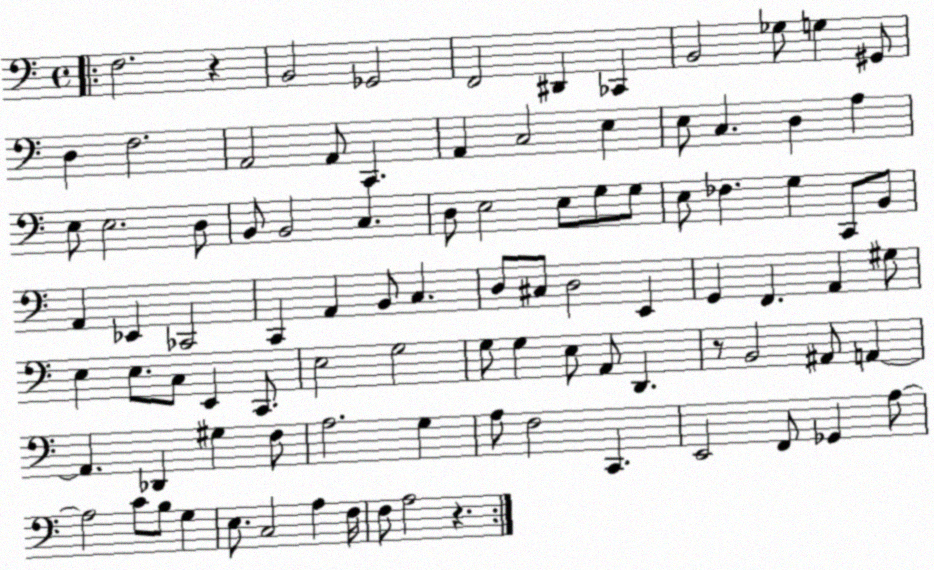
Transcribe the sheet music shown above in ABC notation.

X:1
T:
M:C
L:1/8
K:C clef=bass
|: F,6 z2 | B,,4 _G,,4 | F,,4 ^D,,2 _C,,2 | B,,4 _G, =G,2 ^G,, |
D,2 F,6 | A,,4 A,, C,,3 | A,,2 C,4 E,2 | E, C,3 D,2 A,2 |
E, E,6 D, | B,, B,,4 C,3 | D, E,4 E, G, G, | E, _F,3 G,2 C,, B,, |
A,,2 _E,,2 _C,,4 | C,,2 A,,2 B,, C,3 | D, ^C, D,4 E,,2 | G,,2 F,,3 A,,2 ^G, |
E,2 E,3/2 C, E,,2 C,,3/2 | E,4 G,4 | G, G,2 E, A,, D,,3 | z B,,4 ^A,, =A,,2- |
A,,3 _D,,2 ^G,2 F, | A,6 G,2 | A, F,4 C,,3 | E,,4 F,, _G,,2 A,- |
A,4 C B, G,2 | E,3/2 C,4 A,2 F,/2 | F, A,4 z3 :|